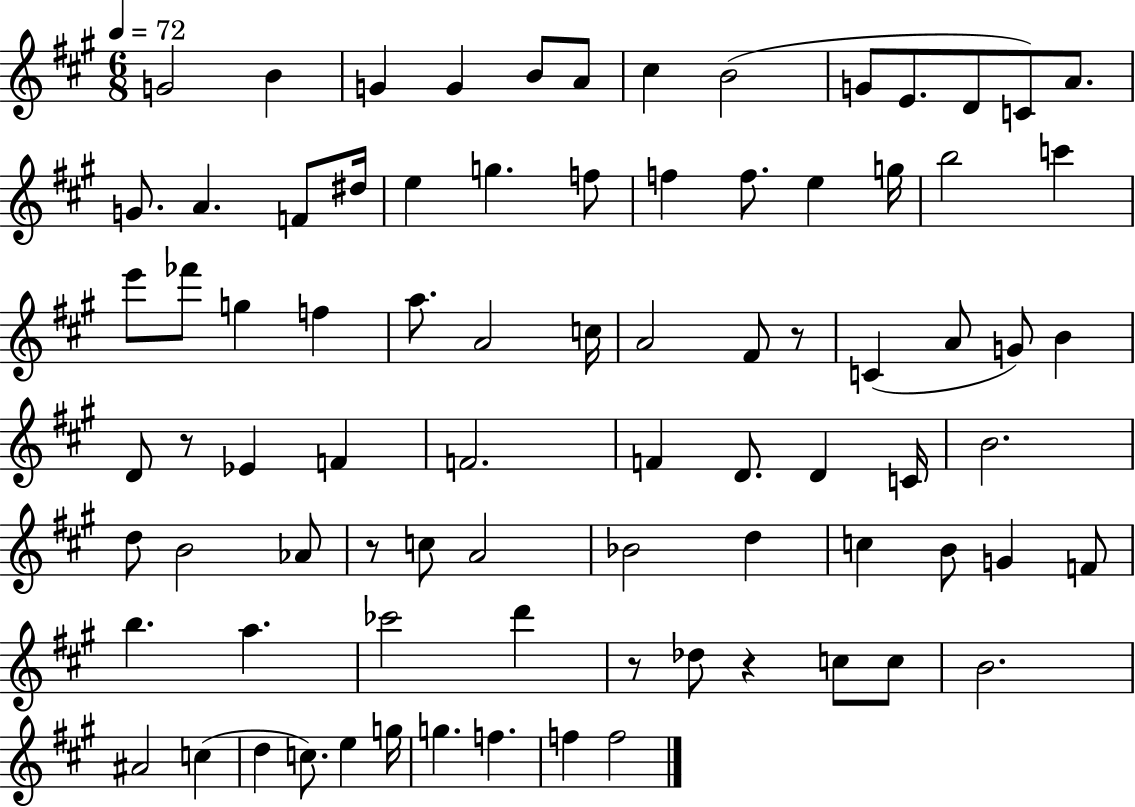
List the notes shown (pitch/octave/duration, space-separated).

G4/h B4/q G4/q G4/q B4/e A4/e C#5/q B4/h G4/e E4/e. D4/e C4/e A4/e. G4/e. A4/q. F4/e D#5/s E5/q G5/q. F5/e F5/q F5/e. E5/q G5/s B5/h C6/q E6/e Fb6/e G5/q F5/q A5/e. A4/h C5/s A4/h F#4/e R/e C4/q A4/e G4/e B4/q D4/e R/e Eb4/q F4/q F4/h. F4/q D4/e. D4/q C4/s B4/h. D5/e B4/h Ab4/e R/e C5/e A4/h Bb4/h D5/q C5/q B4/e G4/q F4/e B5/q. A5/q. Cb6/h D6/q R/e Db5/e R/q C5/e C5/e B4/h. A#4/h C5/q D5/q C5/e. E5/q G5/s G5/q. F5/q. F5/q F5/h